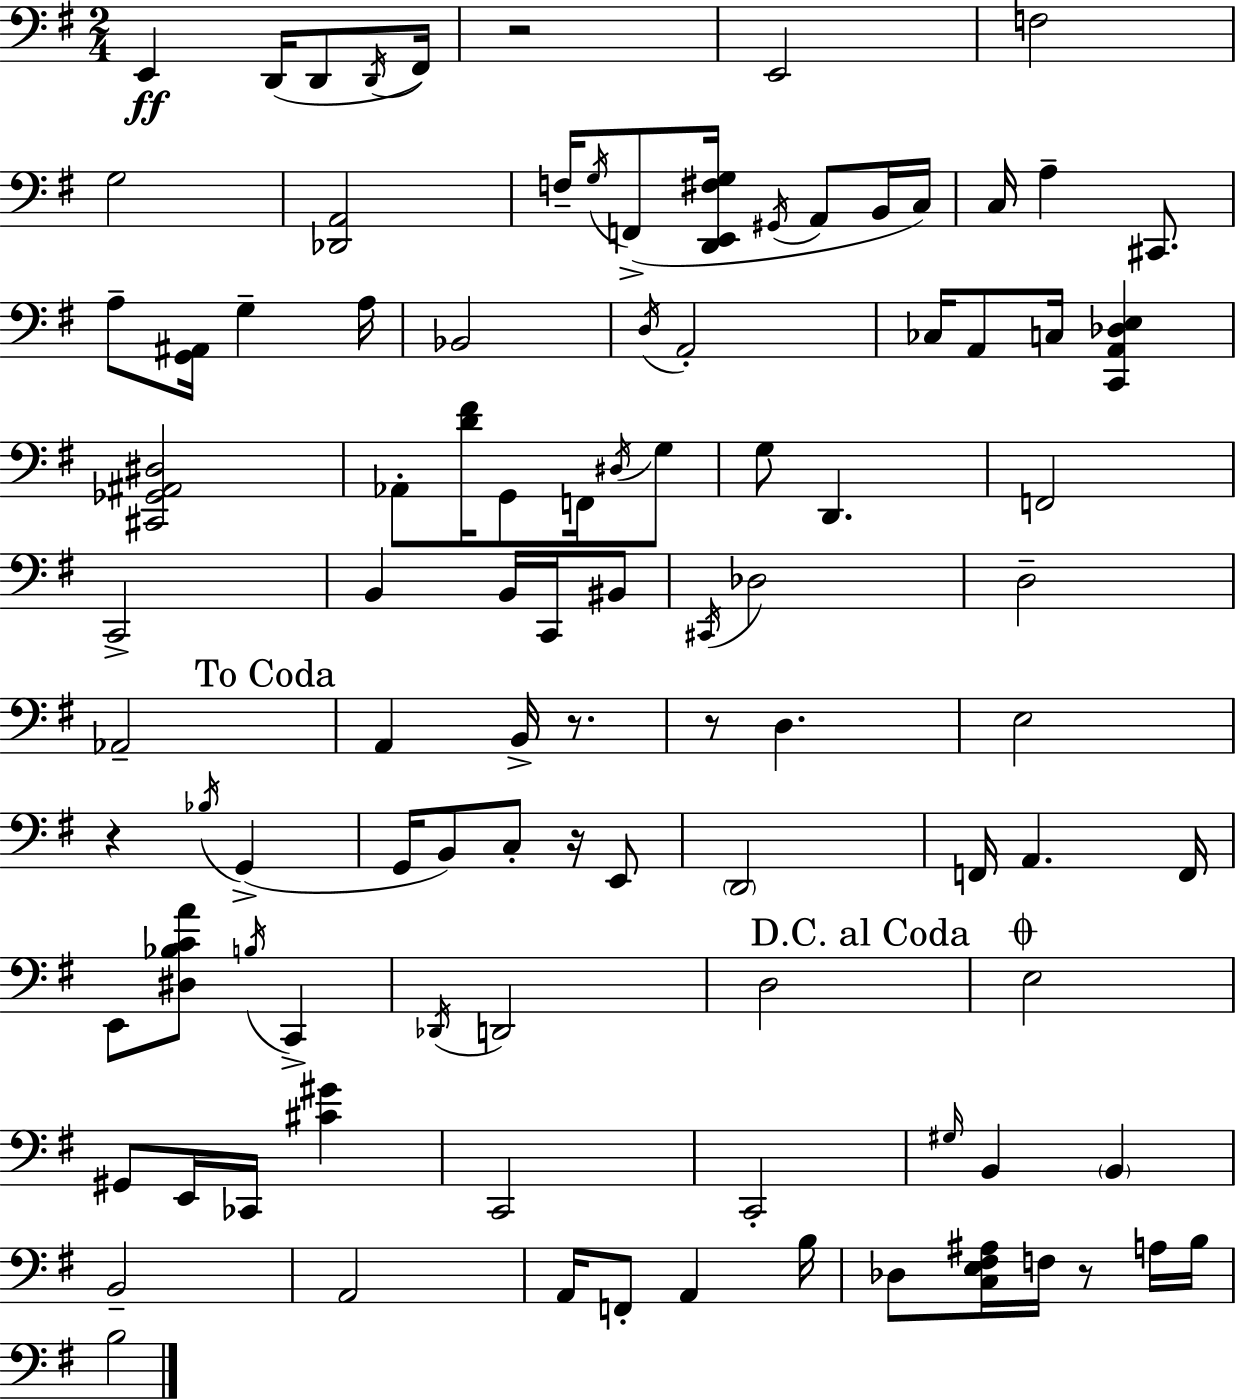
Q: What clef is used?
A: bass